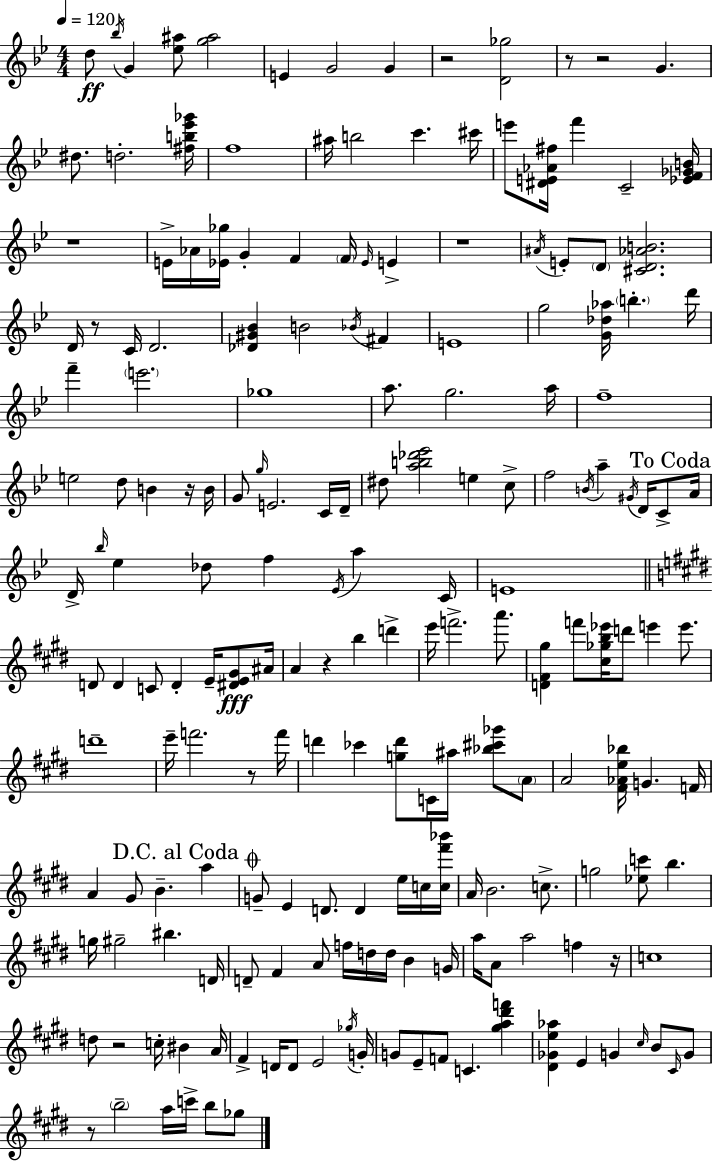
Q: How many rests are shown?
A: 12